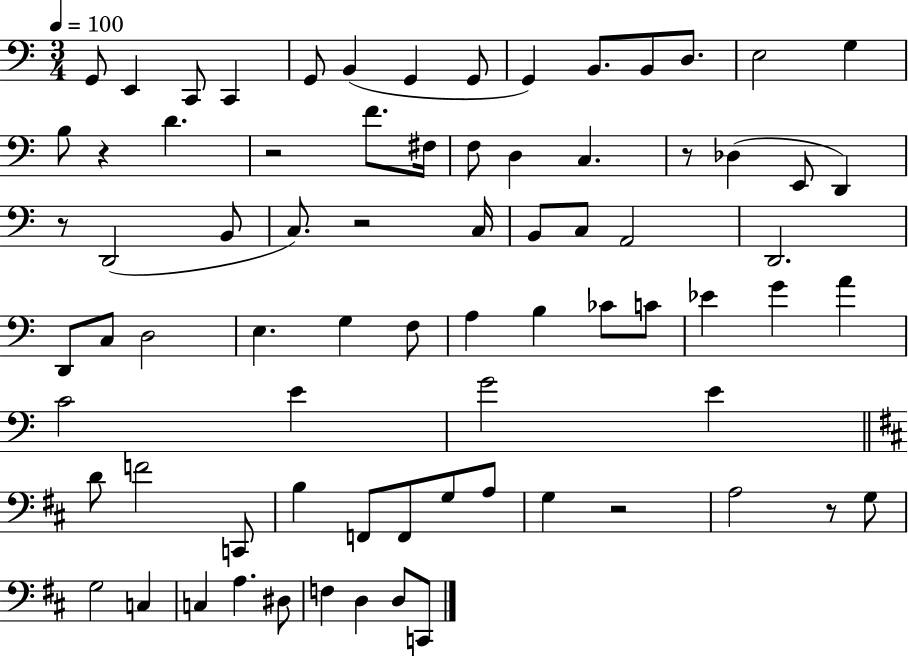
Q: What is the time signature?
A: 3/4